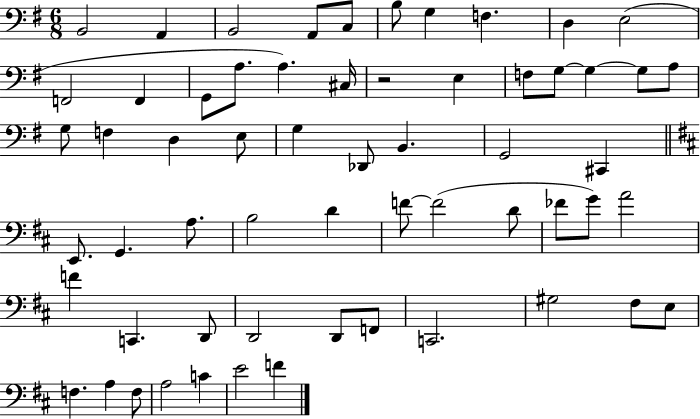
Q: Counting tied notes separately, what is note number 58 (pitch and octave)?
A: E4